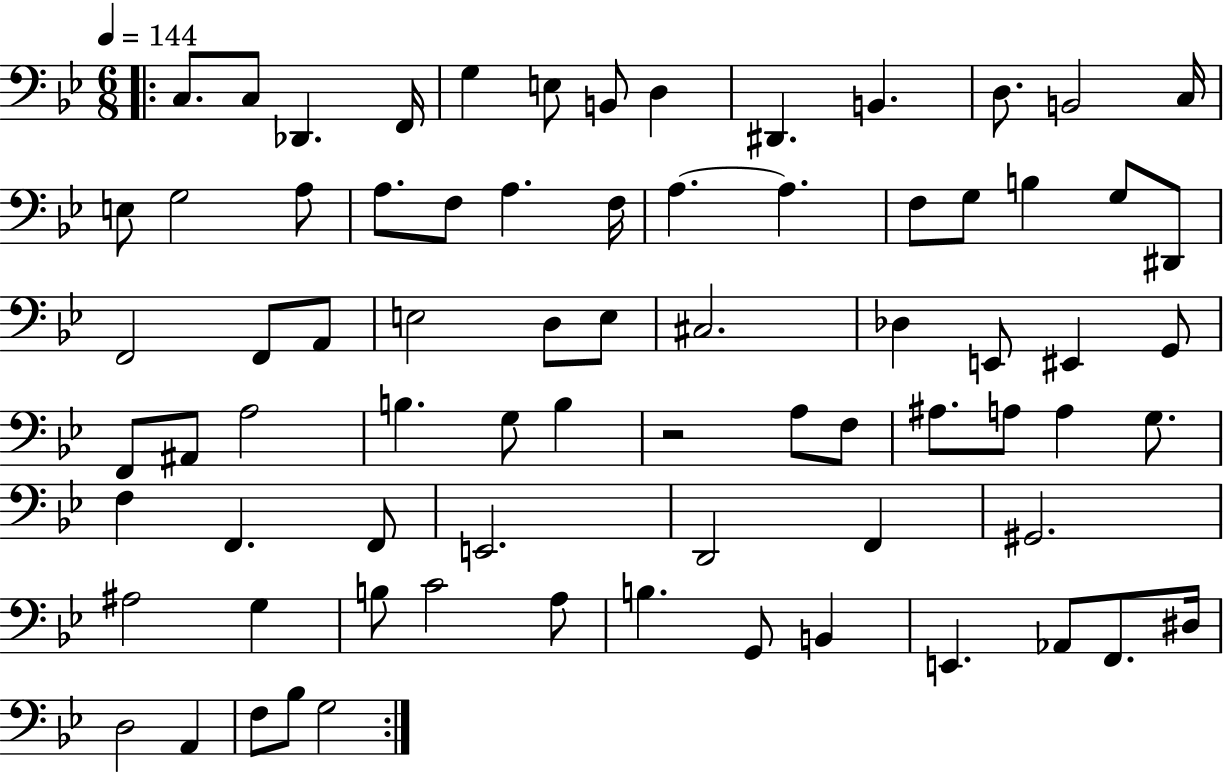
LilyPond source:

{
  \clef bass
  \numericTimeSignature
  \time 6/8
  \key bes \major
  \tempo 4 = 144
  \repeat volta 2 { \bar ".|:" c8. c8 des,4. f,16 | g4 e8 b,8 d4 | dis,4. b,4. | d8. b,2 c16 | \break e8 g2 a8 | a8. f8 a4. f16 | a4.~ a4. | f8 g8 b4 g8 dis,8 | \break f,2 f,8 a,8 | e2 d8 e8 | cis2. | des4 e,8 eis,4 g,8 | \break f,8 ais,8 a2 | b4. g8 b4 | r2 a8 f8 | ais8. a8 a4 g8. | \break f4 f,4. f,8 | e,2. | d,2 f,4 | gis,2. | \break ais2 g4 | b8 c'2 a8 | b4. g,8 b,4 | e,4. aes,8 f,8. dis16 | \break d2 a,4 | f8 bes8 g2 | }
}